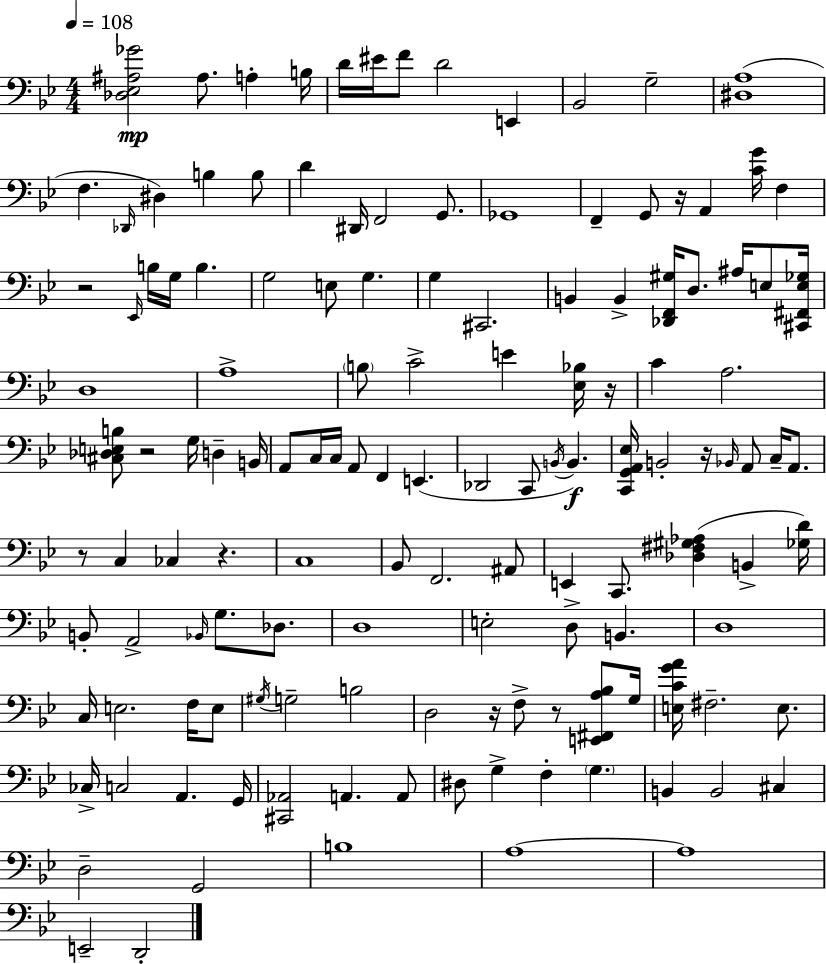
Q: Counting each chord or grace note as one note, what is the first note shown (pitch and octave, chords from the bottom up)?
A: [Db3,Eb3,A#3,Gb4]